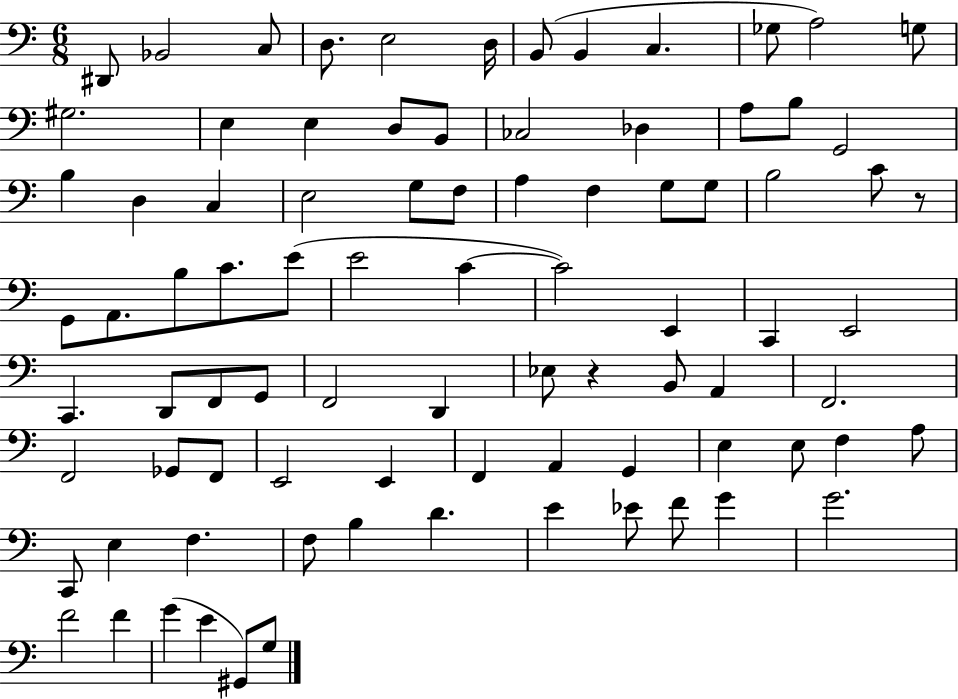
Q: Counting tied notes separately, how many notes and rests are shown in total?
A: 86